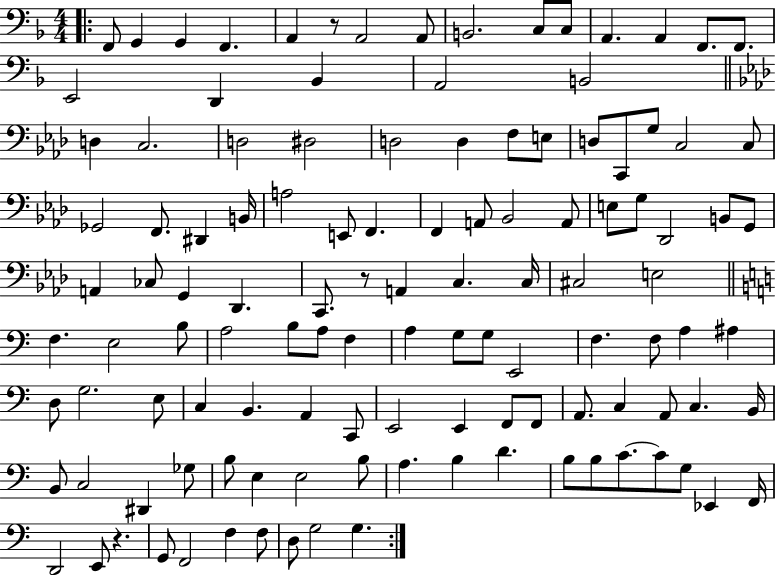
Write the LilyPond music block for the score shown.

{
  \clef bass
  \numericTimeSignature
  \time 4/4
  \key f \major
  \repeat volta 2 { \bar ".|:" f,8 g,4 g,4 f,4. | a,4 r8 a,2 a,8 | b,2. c8 c8 | a,4. a,4 f,8. f,8. | \break e,2 d,4 bes,4 | a,2 b,2 | \bar "||" \break \key aes \major d4 c2. | d2 dis2 | d2 d4 f8 e8 | d8 c,8 g8 c2 c8 | \break ges,2 f,8. dis,4 b,16 | a2 e,8 f,4. | f,4 a,8 bes,2 a,8 | e8 g8 des,2 b,8 g,8 | \break a,4 ces8 g,4 des,4. | c,8. r8 a,4 c4. c16 | cis2 e2 | \bar "||" \break \key a \minor f4. e2 b8 | a2 b8 a8 f4 | a4 g8 g8 e,2 | f4. f8 a4 ais4 | \break d8 g2. e8 | c4 b,4. a,4 c,8 | e,2 e,4 f,8 f,8 | a,8. c4 a,8 c4. b,16 | \break b,8 c2 dis,4 ges8 | b8 e4 e2 b8 | a4. b4 d'4. | b8 b8 c'8.~ c'8 g8 ees,4 f,16 | \break d,2 e,8 r4. | g,8 f,2 f4 f8 | d8 g2 g4. | }
}